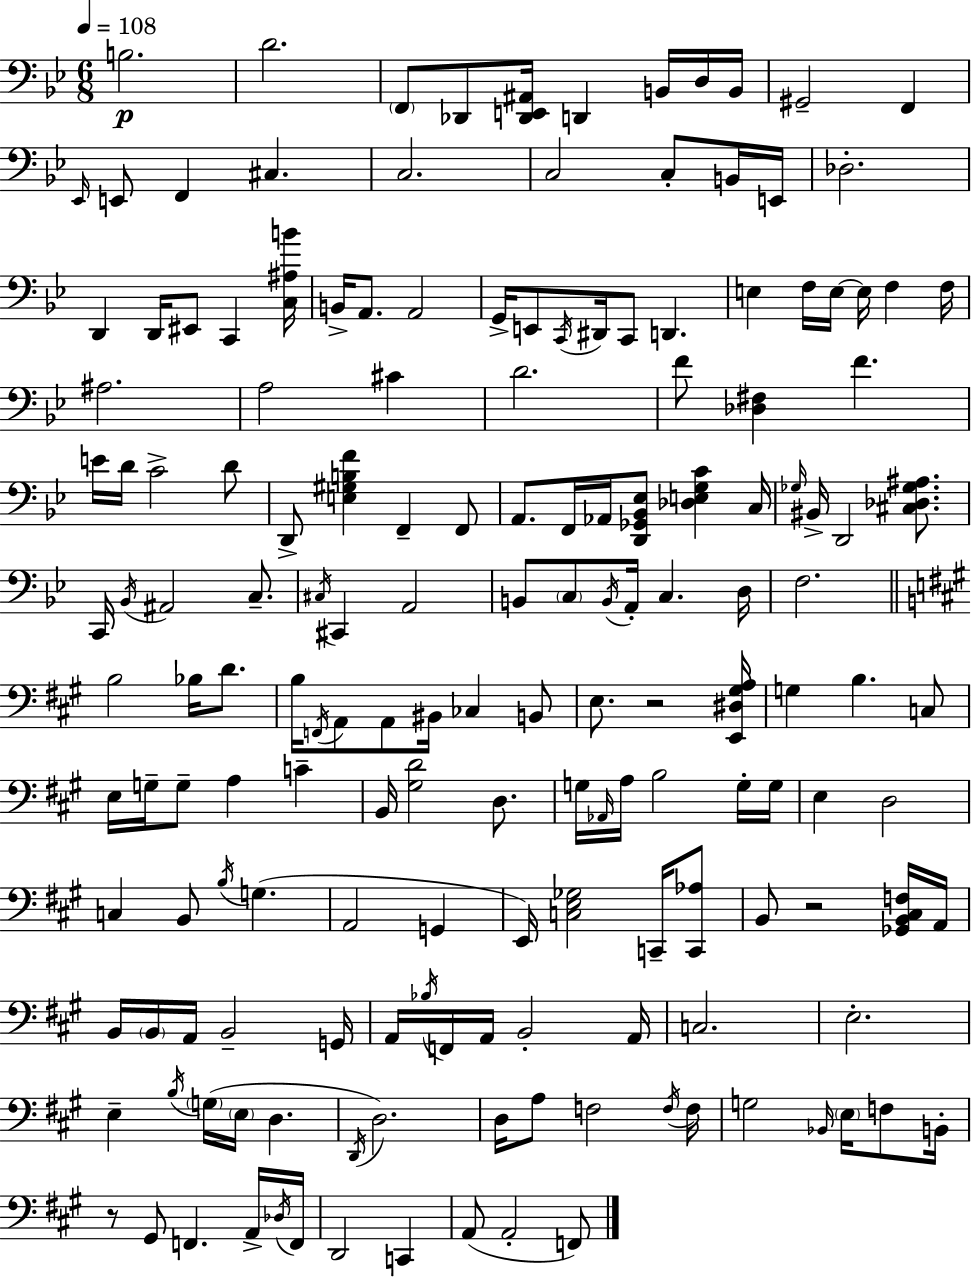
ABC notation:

X:1
T:
M:6/8
L:1/8
Q:1/4=108
K:Bb clef=bass
!p!=B,6 | D6 | F,, _D,, [_D,,=E,,^A,,]/2 =D,,2 =B,,/2 =D,/2 =B,,/2 | !tenuto!^G,,4 F,,2 |
{E,,/2} =E,, F,,2 ^C,3 | C,6 | C,4 .C, =B,,/2 =E,,/2 | ._D,6 |
D,,2 D,,/2 ^E,, C,,2 [C,^A,=B]/2 | !accent!=B,,/2 A,,3/2 A,,4 | !accent!G,,/2 =E,, {/C,,/2} ^D,,/2 C,, =D,,3 | =E,2 F,/2 =E,/2- =E,/2 F,2 F,/2 |
^A,6 | A,4 ^C2 | D6 | F [_D,^F,]2 =F3 |
=E/2 D/2 !accent!C4 D | !accent!D,, [=E,^G,=B,F]2 !tenuto!F,,2 F,, | A,,3/2 F,,/2 _A,,/2 [D,,_G,,B,,E,] [_D,=E,=G,C]2 C,/2 | {_G,/2} !accent!^B,,/2 D,,4 [^C,_D,_G,^A,]3/2 |
C,,/2 {/B,,/2} ^A,,4 !tenuto!C,3/2 | {/^C,/2} ^C,,2 A,,4 | =B,, C, {/=B,,/2} .A,,/2 C,3 D,/2 | F,6 ||
K:A clef=bass
B,4 _B,/2 D3/2 | B,/2 {/=F,,/2} A,, A,, ^B,,/2 _C,2 =B,, | E,3/2 z4 [E,,^D,G,A,]/2 | =G,2 B,3 =C, |
E,/2 !tenuto!=G,/2 !tenuto!=G, A,2 !tenuto!=C2 | B,,/2 [G,D]4 D,3/2 | =G,/2 {_A,,/2} =A,/2 B,4 .=G,/2 =G,/2 | E,2 D,4 |
=C,2 B,, {/B,/2} (=G,3 | A,,4 =G,,2 | E,,/2) [=C,E,_G,]4 !tenuto!=C,,/2 [=C,,_A,] | B,, z4 [_G,,B,,C,=F,]/2 A,,/2 |
B,,/2 B,,/2 A,,/2 !tenuto!B,,4 =G,,/2 | A,,/2 {/_B,/2} =F,,/2 A,,/2 .=B,,4 A,,/2 | =C,6 | .E,6 |
!tenuto!E,2 {/B,/2} (=G,/2 E,/2 D,3 | {/D,,/2} D,6) | D,/2 A, =F,4 {/=F,/2} =F,/2 | =G,4 {_B,,/2} E,/2 =F, .=B,,/2 |
z G,, =F,,3 !accent!A,,/2 {/_D,/2} =F,,/2 | D,,4 =C,,2 | (A,, .A,,4 =F,,) |]